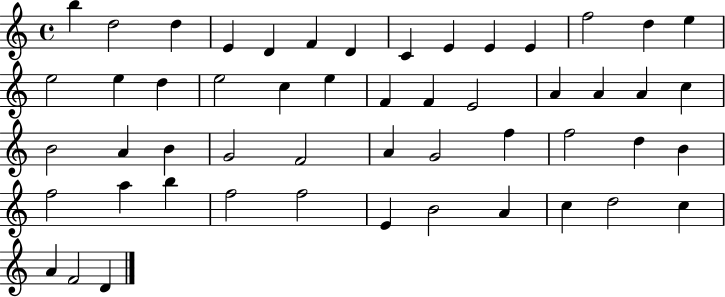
B5/q D5/h D5/q E4/q D4/q F4/q D4/q C4/q E4/q E4/q E4/q F5/h D5/q E5/q E5/h E5/q D5/q E5/h C5/q E5/q F4/q F4/q E4/h A4/q A4/q A4/q C5/q B4/h A4/q B4/q G4/h F4/h A4/q G4/h F5/q F5/h D5/q B4/q F5/h A5/q B5/q F5/h F5/h E4/q B4/h A4/q C5/q D5/h C5/q A4/q F4/h D4/q